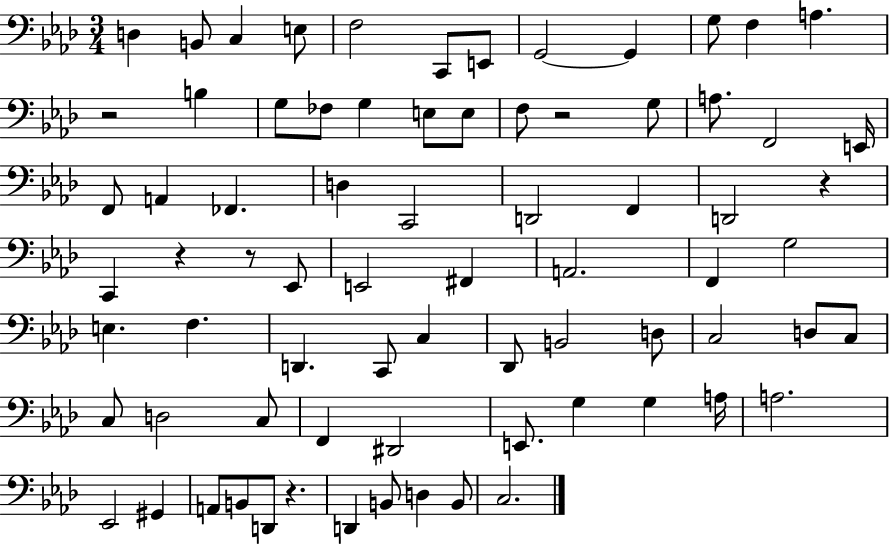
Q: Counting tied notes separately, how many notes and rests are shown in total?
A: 75